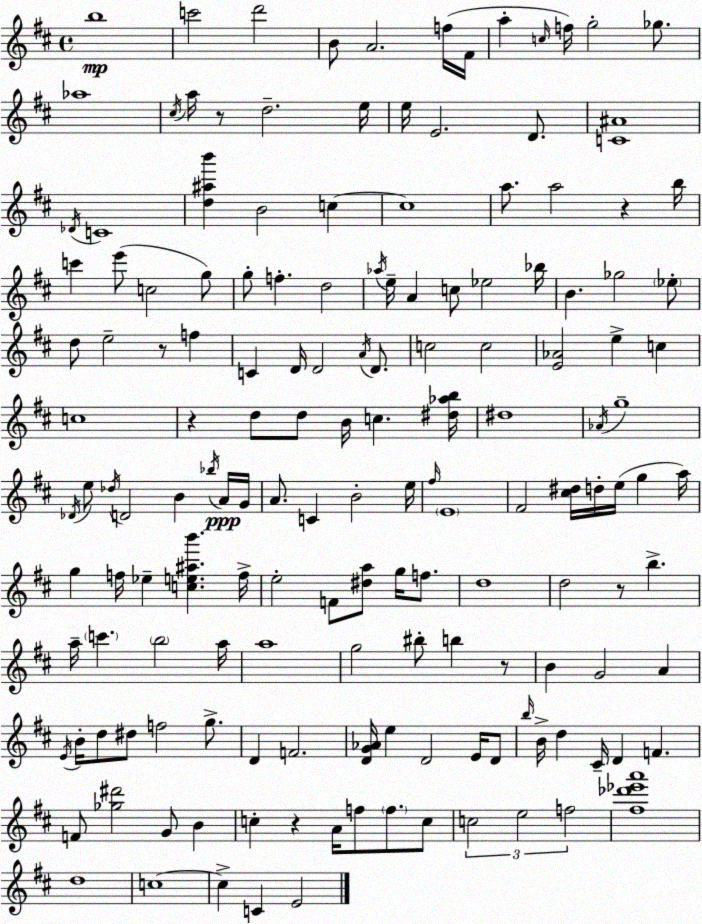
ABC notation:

X:1
T:
M:C
L:1/8
K:D
!mp!b8 | =c'4 d'4 | B A6 (=f/2 ^F/2 | .a2 {=c/2} =f/2) .g4 _g3/2 |
_a8 | {/c/2} a/2 z !tenuto!d6 e/2 | e/2 E6 D3/2 | [=C^A]8 |
{/_D/2} =C8 | [d^ab']2 B4 =c2- | =c8 | a3/2 a4 z2 b/2 |
=c'2 (e' =c4 g) | .g .=f3 d4 | {/_a/2} !tenuto!e/2 =A2 =c _e4 _b/2 | B3 _g4 ._e |
d !tenuto!e4 z =f2 | =C2 D/2 D4 {/A/2} D3/2 | =c4 =c4 | [E_A]4 !accent!e2 =c2 |
=c8 | z2 d d B/2 =c3 [^d_ab]/2 | ^d8 | {/_A/2} !tenuto!g8 |
{/_D/2} e {/_d/2} =D4 B2 {/_b/2} !ppp!A/2 G/2 | A3/2 =C2 .B4 e/2 | {f/2} E8 | F4 [c^d]/2 .=d/2 (e/2 g2 a/2) |
g2 =f/2 !tenuto!_e2 [=c=e^ab']3 !accent!=f/2 | .e4 =F [^da] g/2 =f3/2 | d8 | d4 z !accent!b3 |
!tenuto!a/2 =c'3 b4 a/2 | a8 | g4 .^b =b2 z | B2 G4 A2 |
{/E/2} .B/2 d ^d =f4 !accent!g3/2 | D2 =F6 | [DG_A]/2 e2 D4 E/2 D | {b/2} !accent!B/2 d2 !tenuto!C/2 D2 =F3 |
=F [_g^d']4 =G B2 | .=c2 z2 A/2 =f =f3/2 =c | (3=c4 e4 =f4 | [f_d'_e'a']8 |
d8 | =c8- | !accent!=c2 =C2 E4 |]